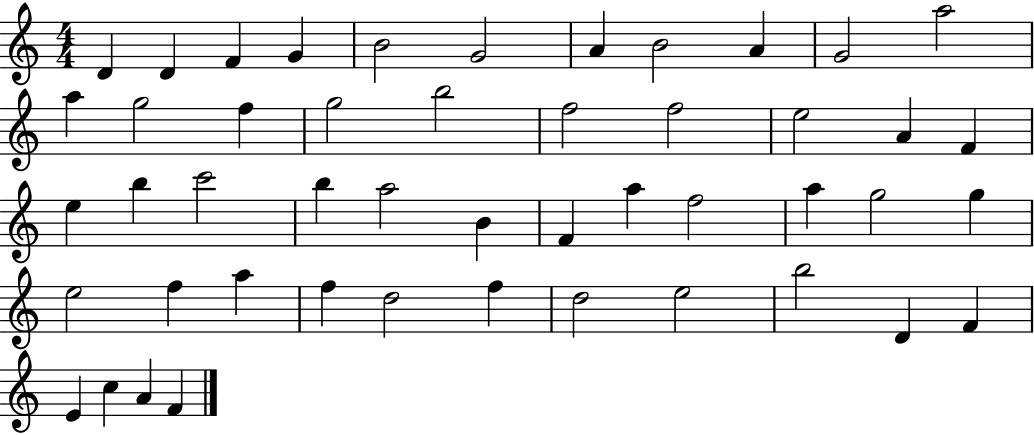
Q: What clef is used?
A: treble